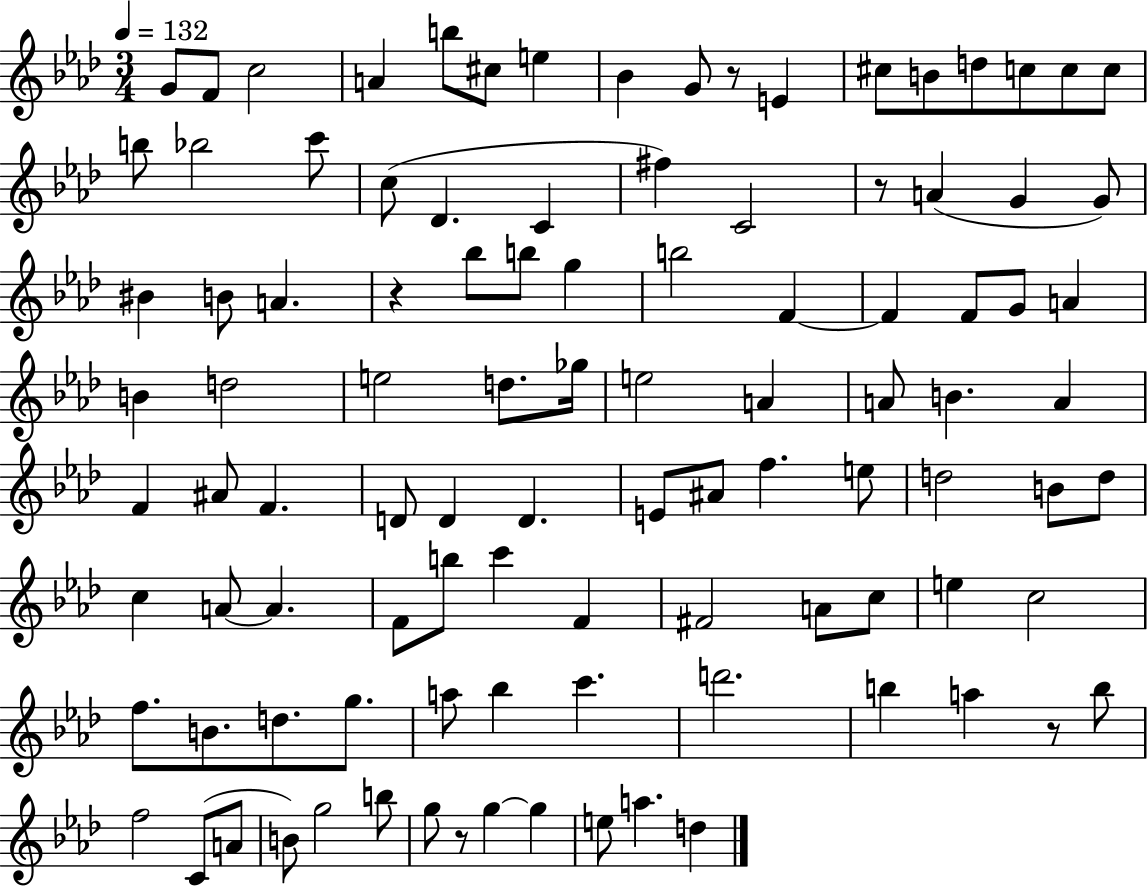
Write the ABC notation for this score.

X:1
T:
M:3/4
L:1/8
Q:1/4=132
K:Ab
G F c4 | =A2 =b ^c =e2 | B2 G z =E2 | ^c =B =d =c =c =c |
=b _b4 c' | (c D3 C2 | ^f2) C4 | z (=A2 G2 G) |
^B2 =B =A3 | z2 b =b g2 | =b4 F2- | F2 F G =A2 |
=B2 =d4 | =e4 =d3/2 _g/2 | =e4 =A2 | =A =B3 =A2 |
F2 ^A F3 | =D =D2 =D3 | =E ^A f3 =e | =d4 =B =d |
c2 =A- =A3 | F =b c'2 F2 | ^F4 =A c | =e2 c4 |
f3/2 =B3/2 =d3/2 g3/2 | =a b2 c'3 | =d'6 | =b2 =a2 z =b |
f4 (C =A | =B) g4 =b | g z g2- g2 | =e =a3 =d2 |]